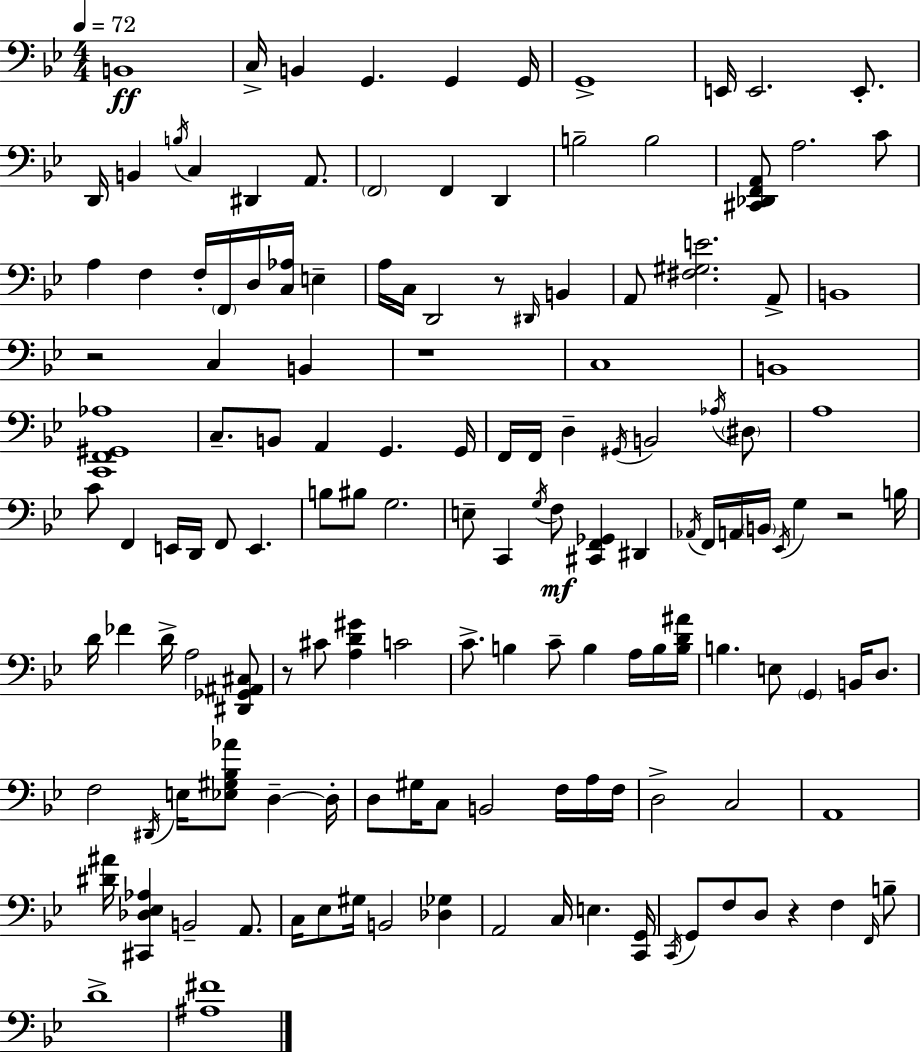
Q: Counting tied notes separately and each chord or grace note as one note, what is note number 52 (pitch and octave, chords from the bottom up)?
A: F2